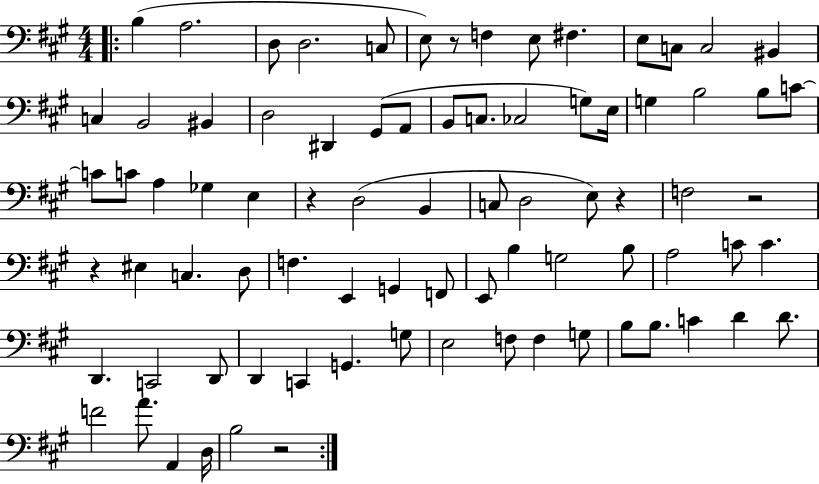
B3/q A3/h. D3/e D3/h. C3/e E3/e R/e F3/q E3/e F#3/q. E3/e C3/e C3/h B#2/q C3/q B2/h B#2/q D3/h D#2/q G#2/e A2/e B2/e C3/e. Cb3/h G3/e E3/s G3/q B3/h B3/e C4/e C4/e C4/e A3/q Gb3/q E3/q R/q D3/h B2/q C3/e D3/h E3/e R/q F3/h R/h R/q E#3/q C3/q. D3/e F3/q. E2/q G2/q F2/e E2/e B3/q G3/h B3/e A3/h C4/e C4/q. D2/q. C2/h D2/e D2/q C2/q G2/q. G3/e E3/h F3/e F3/q G3/e B3/e B3/e. C4/q D4/q D4/e. F4/h A4/e. A2/q D3/s B3/h R/h